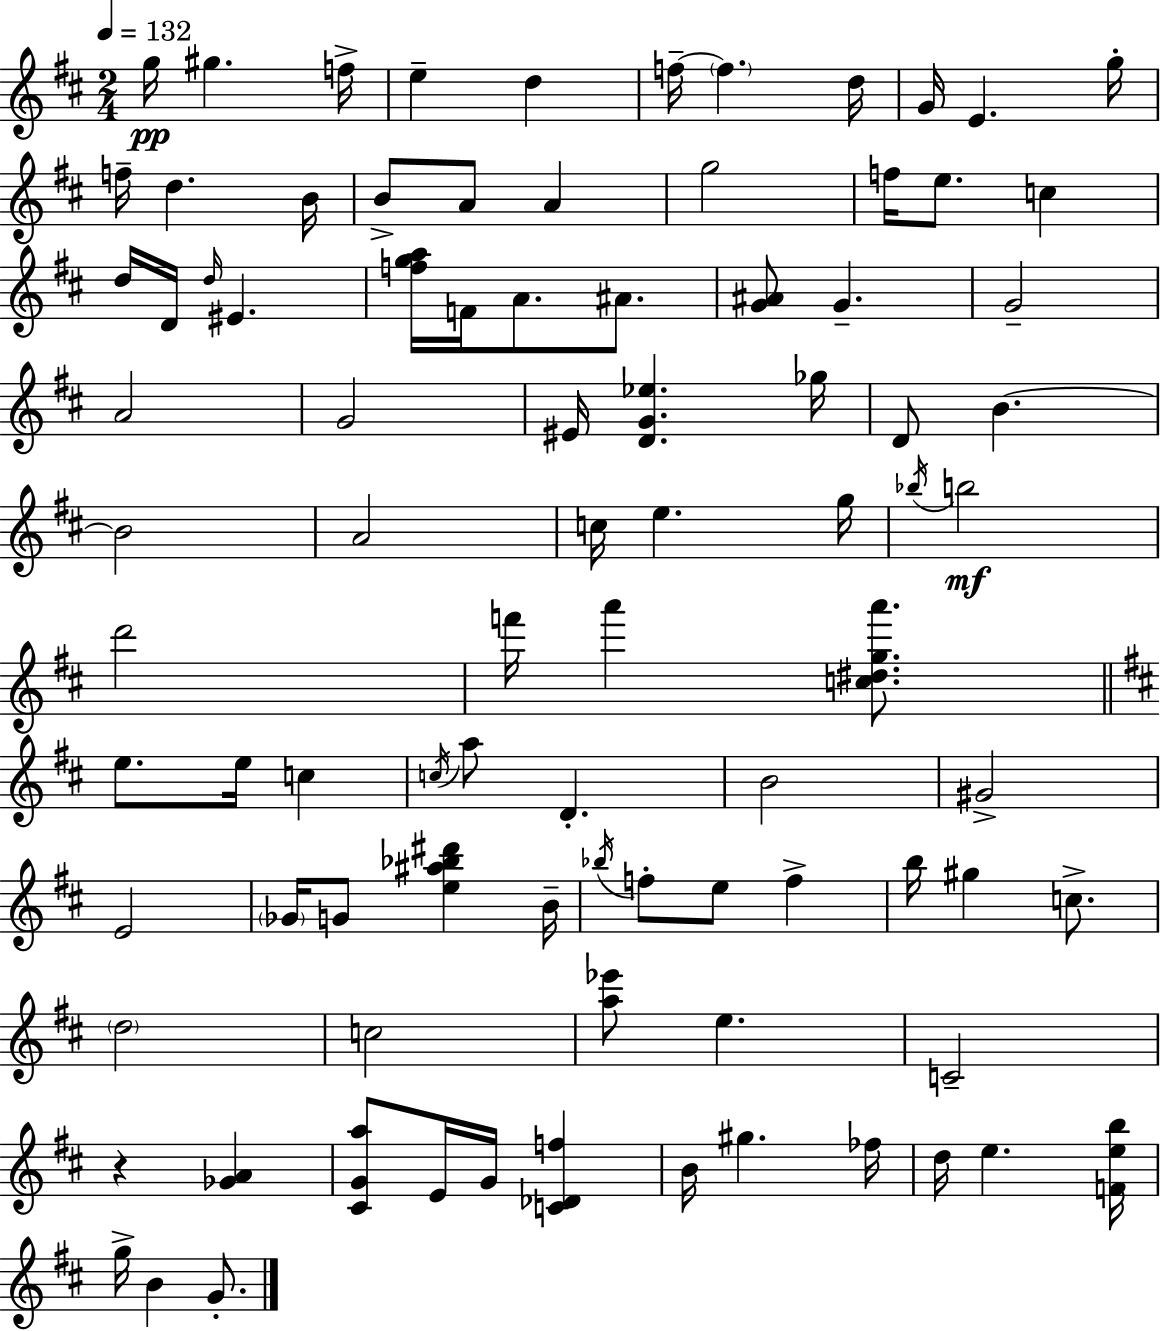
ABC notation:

X:1
T:
M:2/4
L:1/8
Q:1/4=132
K:D
!pp!g/2 ^g3 !accent!=f/2 | !tenuto!e2 d2 | !tenuto!=f/2- =f3 d/2 | G/2 E3 .g/2 |
!tenuto!=f/2 d3 B/2 | !accent!B A A2 | g4 | =f/2 e3/2 =c2 |
d/2 D/2 {d/2} ^E3 | [=fga]/2 =F/2 A3/2 ^A3/2 | [G^A] !tenuto!G3 | !tenuto!G4 |
A4 | G4 | ^E/2 [DG_e]3 _g/2 | D B3- |
B4 | A4 | =c/2 e3 g/2 | {/_b/2} !mf!=b4 |
d'4 | =f'/2 a'2 [=c^dga']3/2 ||
K:D
e3/2 e/2 =c2 | {/=c/2} a .D3 | B4 | !accent!^G4 |
E4 | _G/2 =G [e^a_b^d']2 !tenuto!=B/2 | {/_b/2} .=f e !accent!=f2 | b/2 ^g2 !accent!=c3/2 |
d4 | =c4 | [a_e'] =e3 | !tenuto!=C4 |
z2 [_GA]2 | [CGa] E/2 G/2 [=C_D=f]2 | B/2 ^g3 _f/2 | d/2 e3 [=Feb]/2 |
!accent!g/2 B2 .G3/2 |]